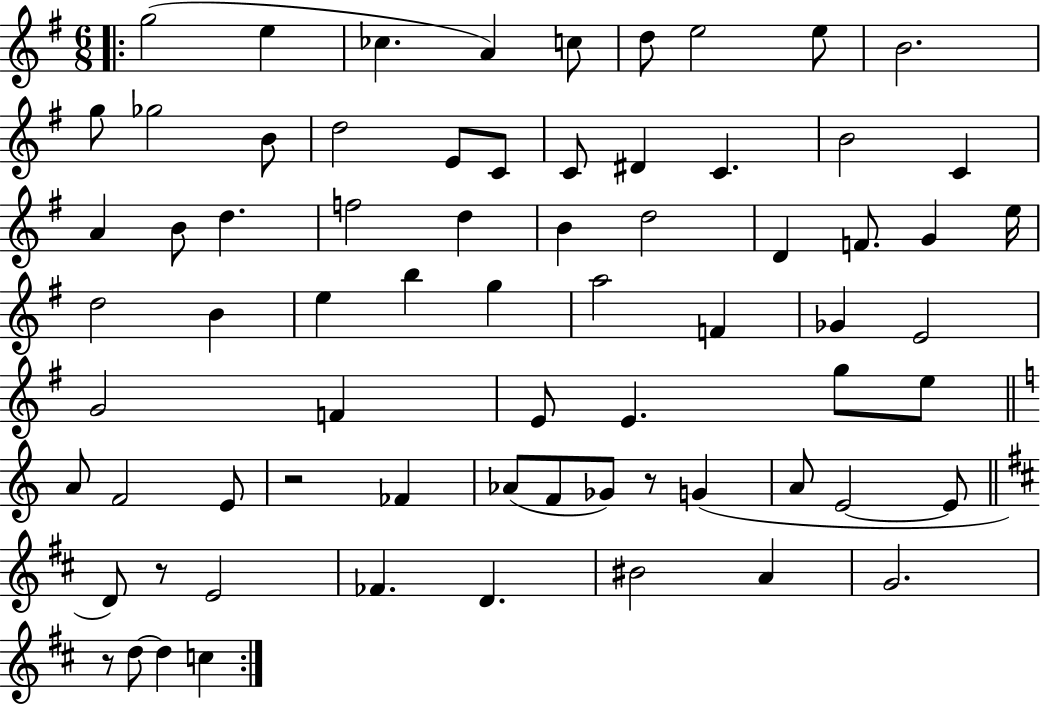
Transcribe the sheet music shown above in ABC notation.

X:1
T:
M:6/8
L:1/8
K:G
|: (g4 e2 | _c3 A2) =c | d e4 e | B6 |
g _g4 B | d4 E C | C ^D2 C3 | B4 C2 |
A2 B d3 | =f4 d2 | B2 d4 | D2 =F3/2 G2 e/2 |
d4 B2 | e2 b2 g2 | a4 =F2 | _G2 E4 |
G4 =F2 | E E3 g e ||
K:C
A F4 E | z4 _F2 | (_A F _G) z (=G2 | A E4- E ||
K:D
D) z E4 | _F3 D3 | ^B4 A2 | G6 |
z d- d2 =c2 :|